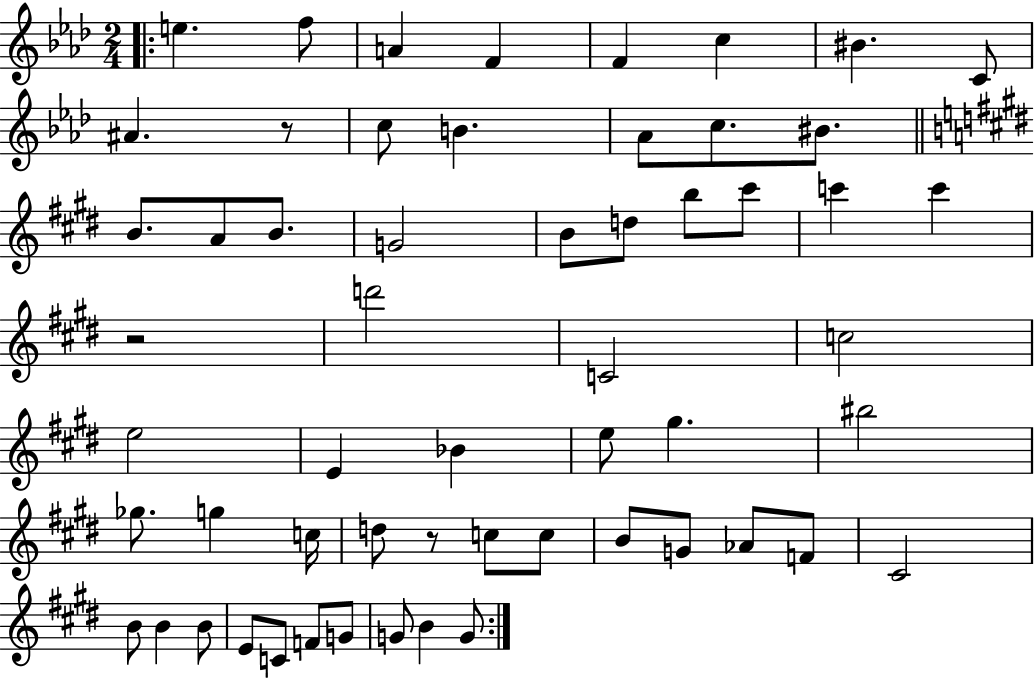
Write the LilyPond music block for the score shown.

{
  \clef treble
  \numericTimeSignature
  \time 2/4
  \key aes \major
  \repeat volta 2 { \bar ".|:" e''4. f''8 | a'4 f'4 | f'4 c''4 | bis'4. c'8 | \break ais'4. r8 | c''8 b'4. | aes'8 c''8. bis'8. | \bar "||" \break \key e \major b'8. a'8 b'8. | g'2 | b'8 d''8 b''8 cis'''8 | c'''4 c'''4 | \break r2 | d'''2 | c'2 | c''2 | \break e''2 | e'4 bes'4 | e''8 gis''4. | bis''2 | \break ges''8. g''4 c''16 | d''8 r8 c''8 c''8 | b'8 g'8 aes'8 f'8 | cis'2 | \break b'8 b'4 b'8 | e'8 c'8 f'8 g'8 | g'8 b'4 g'8 | }
}